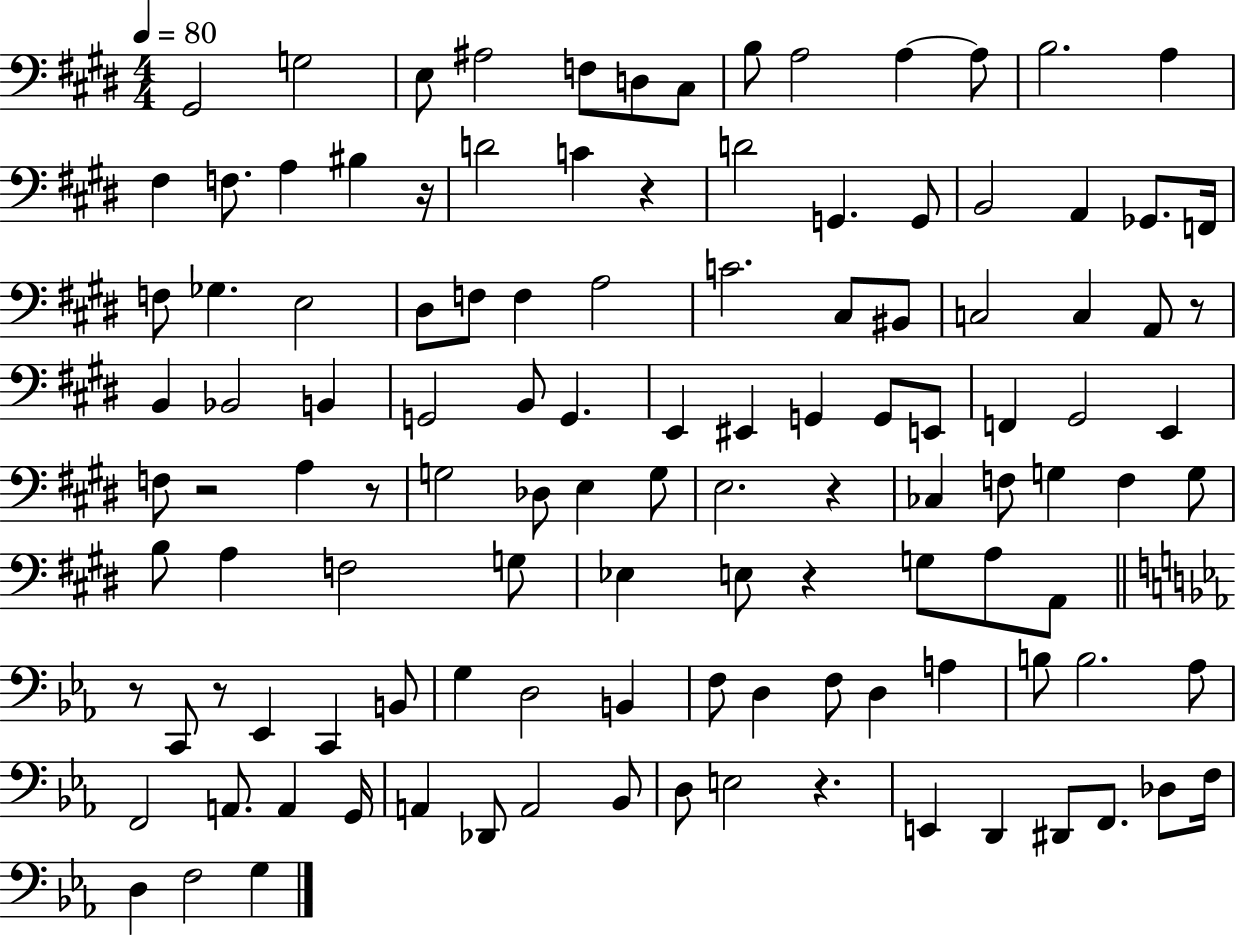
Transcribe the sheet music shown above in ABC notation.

X:1
T:
M:4/4
L:1/8
Q:1/4=80
K:E clef=bass
G,,4 =G,4 | E, ^A,4 =F, =D, C, | B, A,4 A,2- A, | B,6 A,2 |
F,2 =F,3/2 A,2 ^B,2 z/2 | =D4 =C2 z2 | =D4 =G,,3 =G,, | B,,4 A,,2 _G,,3/2 =F,,/2 |
=F, _G,3 E,4 | D, =F, =F,2 A,4 | =C6 ^C, ^B,, | =C,4 =C,2 A,, z |
B,,2 _B,,4 =B,,2 | =G,,4 B,, =G,,3 | E,,2 ^E,,2 =G,,2 =G,, =E,, | =F,,2 G,,4 E,,2 |
=F, z4 A,2 z | =G,4 _D, E,2 =G, | E,6 z2 | _C,2 =F, =G,2 =F,2 =G, |
B, A,2 =F,4 =G, | _E,2 =E, z2 =G, A, A,, ||
K:Eb clef=bass
z C,, z E,,2 C,,2 =B,, | G,2 D,4 =B,,2 | F, D,2 F, D,2 =A,2 | =B, =B,6 A, |
F,,4 =A,,3/2 =A,,2 G,,/2 | =A,,2 _D,, =A,,4 B,, | D, =E,4 z3 | =E,,2 D,,2 ^D,, F,,3/2 _D, F,/2 |
D,2 F,4 G,2 |]